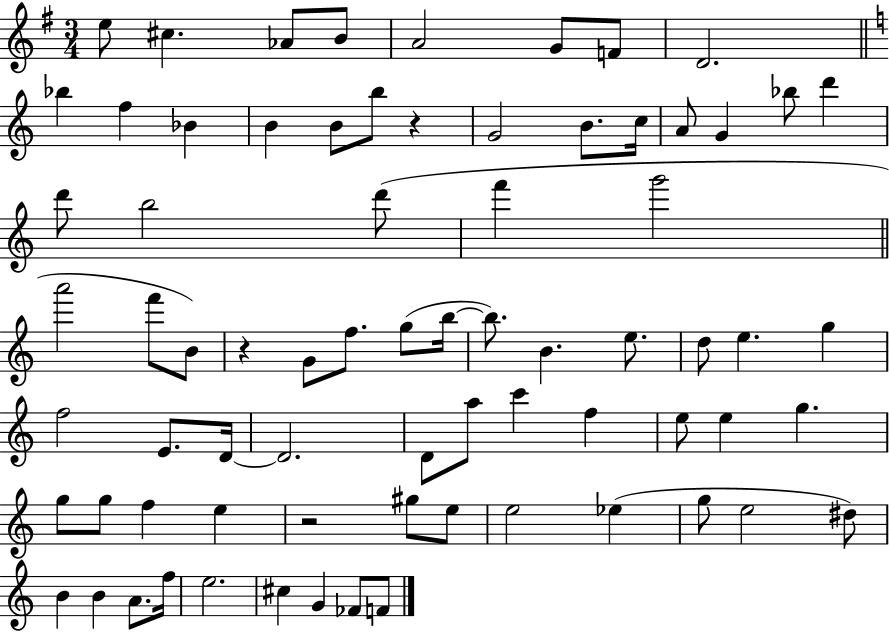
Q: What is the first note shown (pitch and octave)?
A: E5